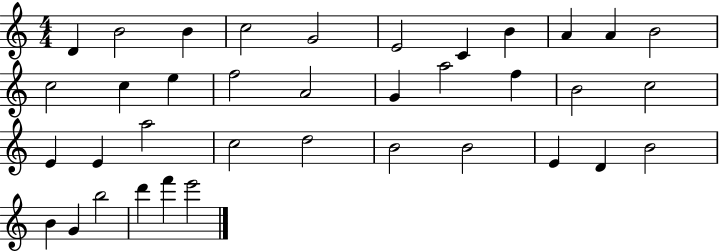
X:1
T:
M:4/4
L:1/8
K:C
D2 B4 B2 | c4 G4 | E4 C2 B2 | A2 A2 B4 |
c4 c2 e2 | f4 A4 | G2 a4 f2 | B4 c4 |
E2 E2 a4 | c4 d4 | B4 B4 | E2 D2 B4 |
B2 G2 b4 | d'2 f'2 e'4 |]